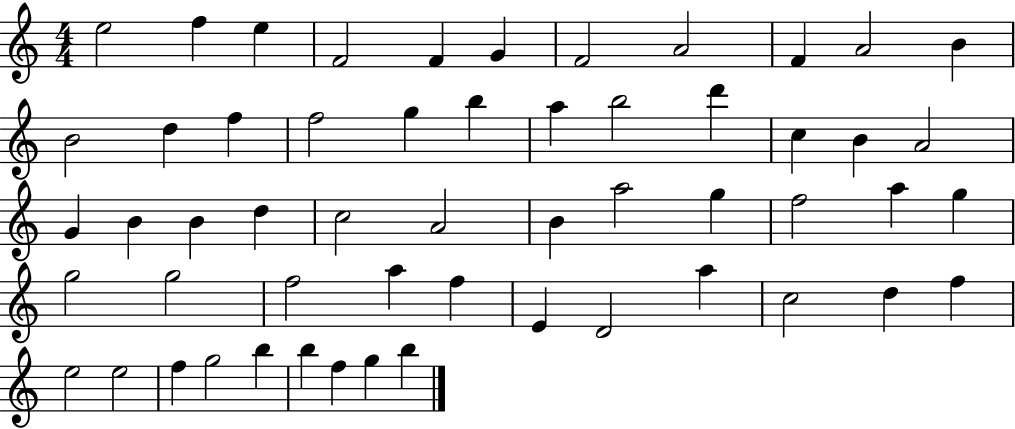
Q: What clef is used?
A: treble